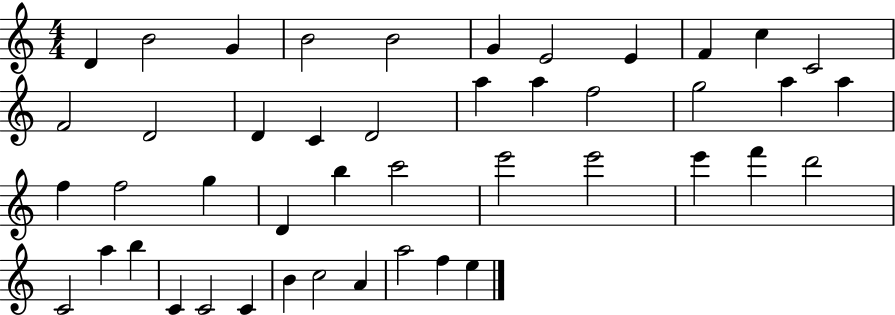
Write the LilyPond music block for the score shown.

{
  \clef treble
  \numericTimeSignature
  \time 4/4
  \key c \major
  d'4 b'2 g'4 | b'2 b'2 | g'4 e'2 e'4 | f'4 c''4 c'2 | \break f'2 d'2 | d'4 c'4 d'2 | a''4 a''4 f''2 | g''2 a''4 a''4 | \break f''4 f''2 g''4 | d'4 b''4 c'''2 | e'''2 e'''2 | e'''4 f'''4 d'''2 | \break c'2 a''4 b''4 | c'4 c'2 c'4 | b'4 c''2 a'4 | a''2 f''4 e''4 | \break \bar "|."
}